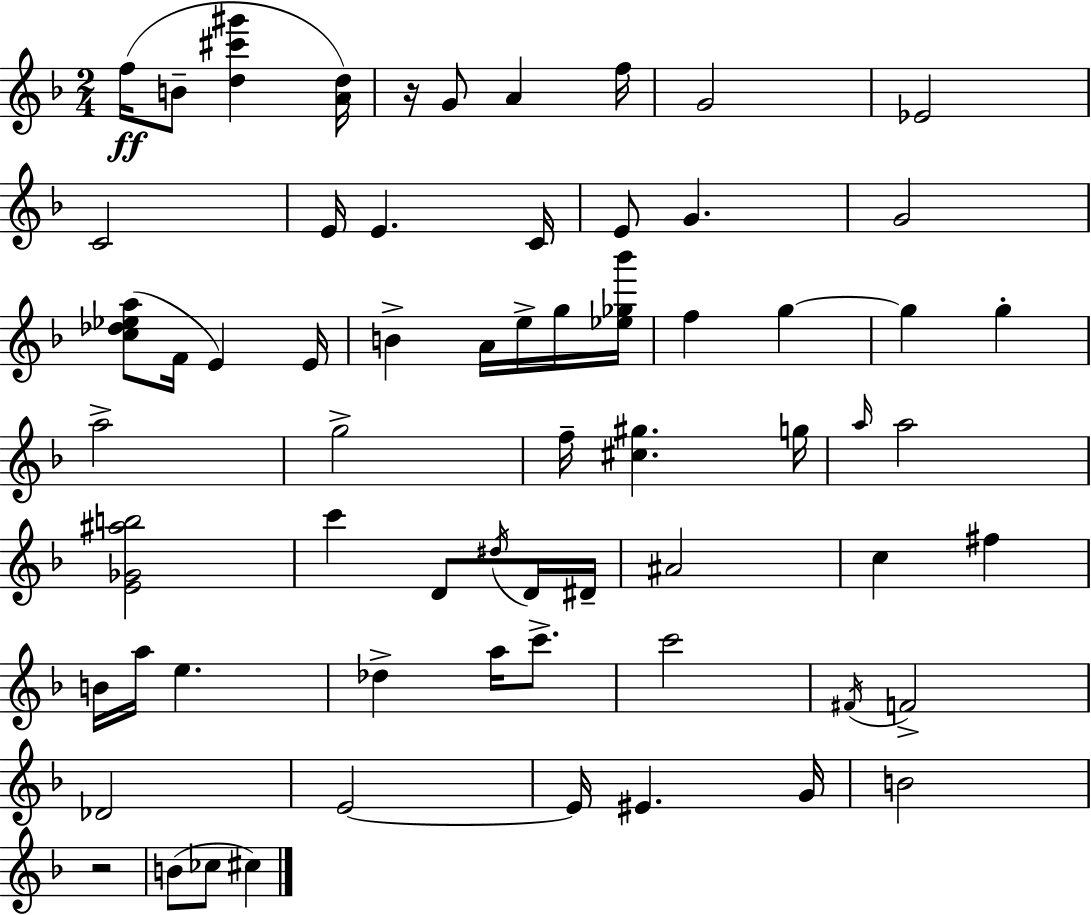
{
  \clef treble
  \numericTimeSignature
  \time 2/4
  \key d \minor
  f''16(\ff b'8-- <d'' cis''' gis'''>4 <a' d''>16) | r16 g'8 a'4 f''16 | g'2 | ees'2 | \break c'2 | e'16 e'4. c'16 | e'8 g'4. | g'2 | \break <c'' des'' ees'' a''>8( f'16 e'4) e'16 | b'4-> a'16 e''16-> g''16 <ees'' ges'' bes'''>16 | f''4 g''4~ | g''4 g''4-. | \break a''2-> | g''2-> | f''16-- <cis'' gis''>4. g''16 | \grace { a''16 } a''2 | \break <e' ges' ais'' b''>2 | c'''4 d'8 \acciaccatura { dis''16 } d'16 dis'16-- | ais'2 | c''4 fis''4 | \break b'16 a''16 e''4. | des''4-> a''16 c'''8.-> | c'''2 | \acciaccatura { fis'16 } f'2-> | \break des'2 | e'2~ | e'16 eis'4. g'16 | b'2 | \break r2 | b'8( ces''8 cis''4) | \bar "|."
}